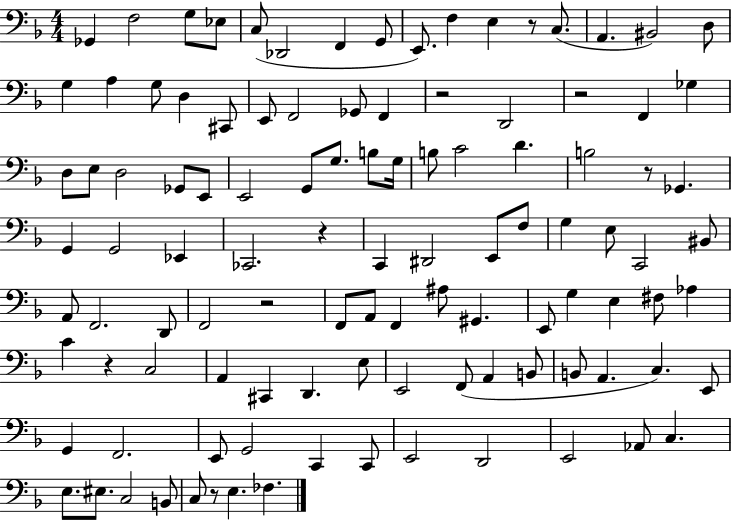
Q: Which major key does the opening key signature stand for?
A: F major